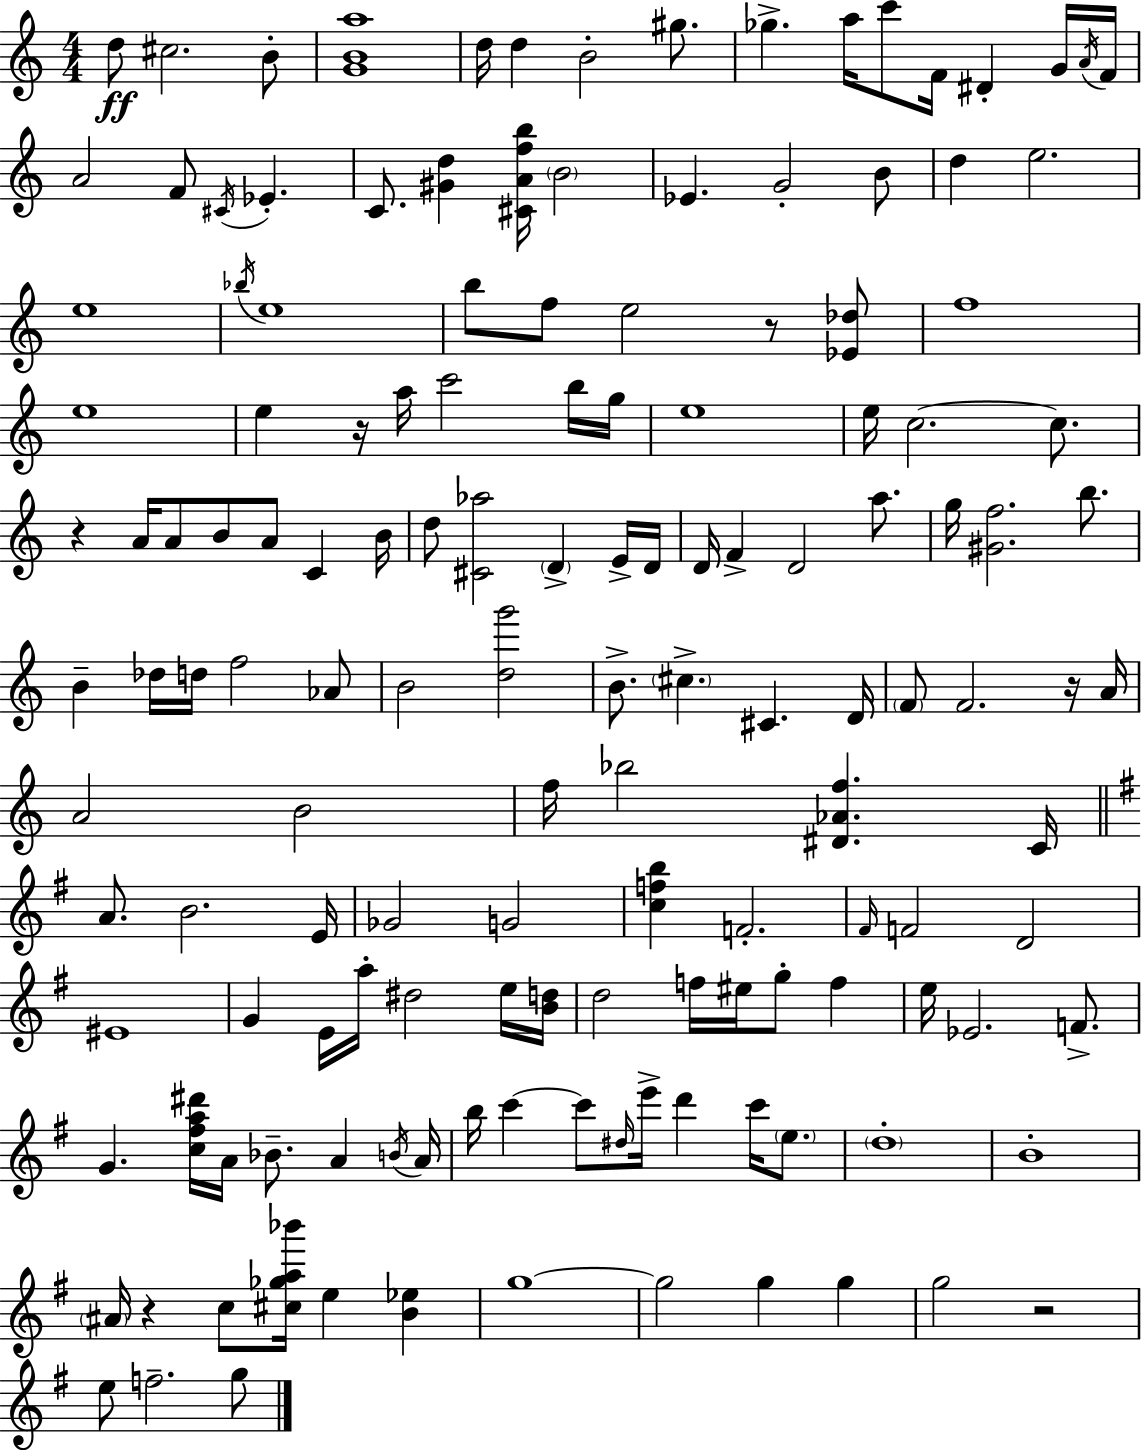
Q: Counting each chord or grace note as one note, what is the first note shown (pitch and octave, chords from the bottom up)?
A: D5